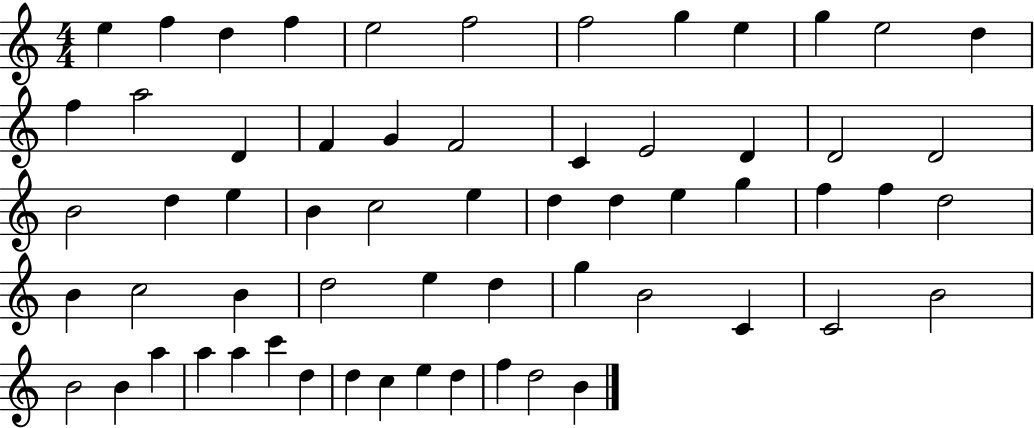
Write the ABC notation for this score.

X:1
T:
M:4/4
L:1/8
K:C
e2 f2 d2 f2 | e4 f4 | f4 g2 e2 | g2 e4 d2 |
f2 a4 D2 | F2 G2 F4 | C2 E4 D2 | D4 D4 |
B4 d2 e2 | B2 c4 e2 | d2 d2 e2 g2 | f2 f2 d4 |
B2 c4 B2 | d4 e2 d2 | g2 B4 C2 | C4 B4 |
B4 B2 a2 | a2 a2 c'2 d2 | d2 c2 e2 d2 | f2 d4 B2 |]